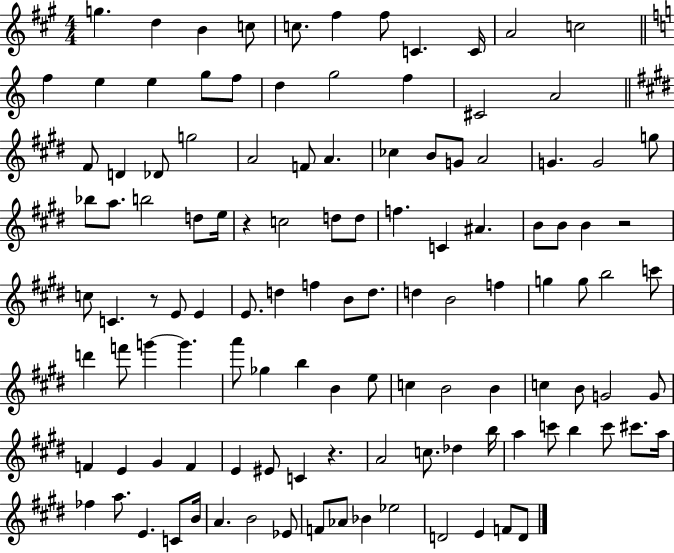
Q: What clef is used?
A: treble